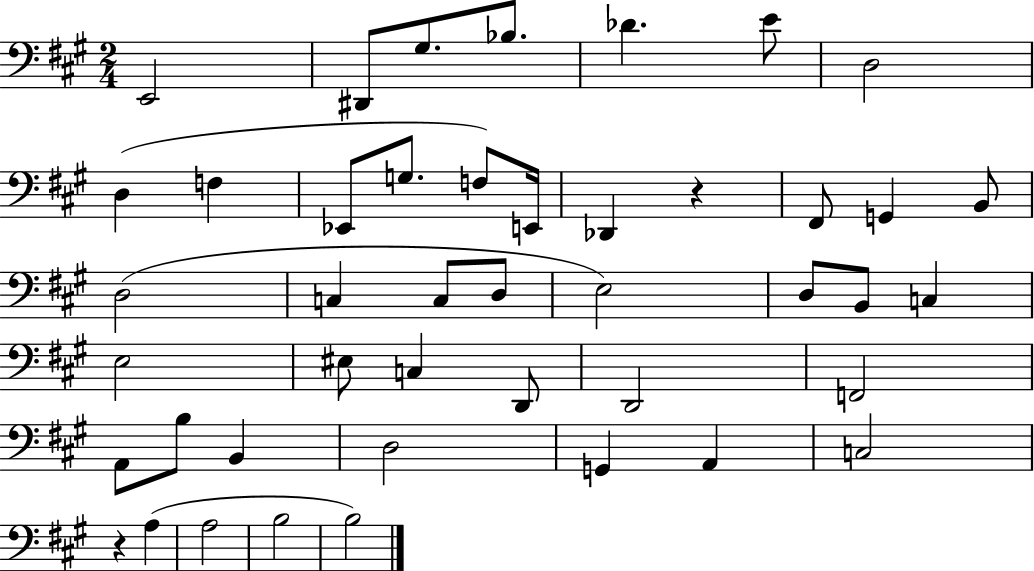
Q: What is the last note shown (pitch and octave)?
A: B3